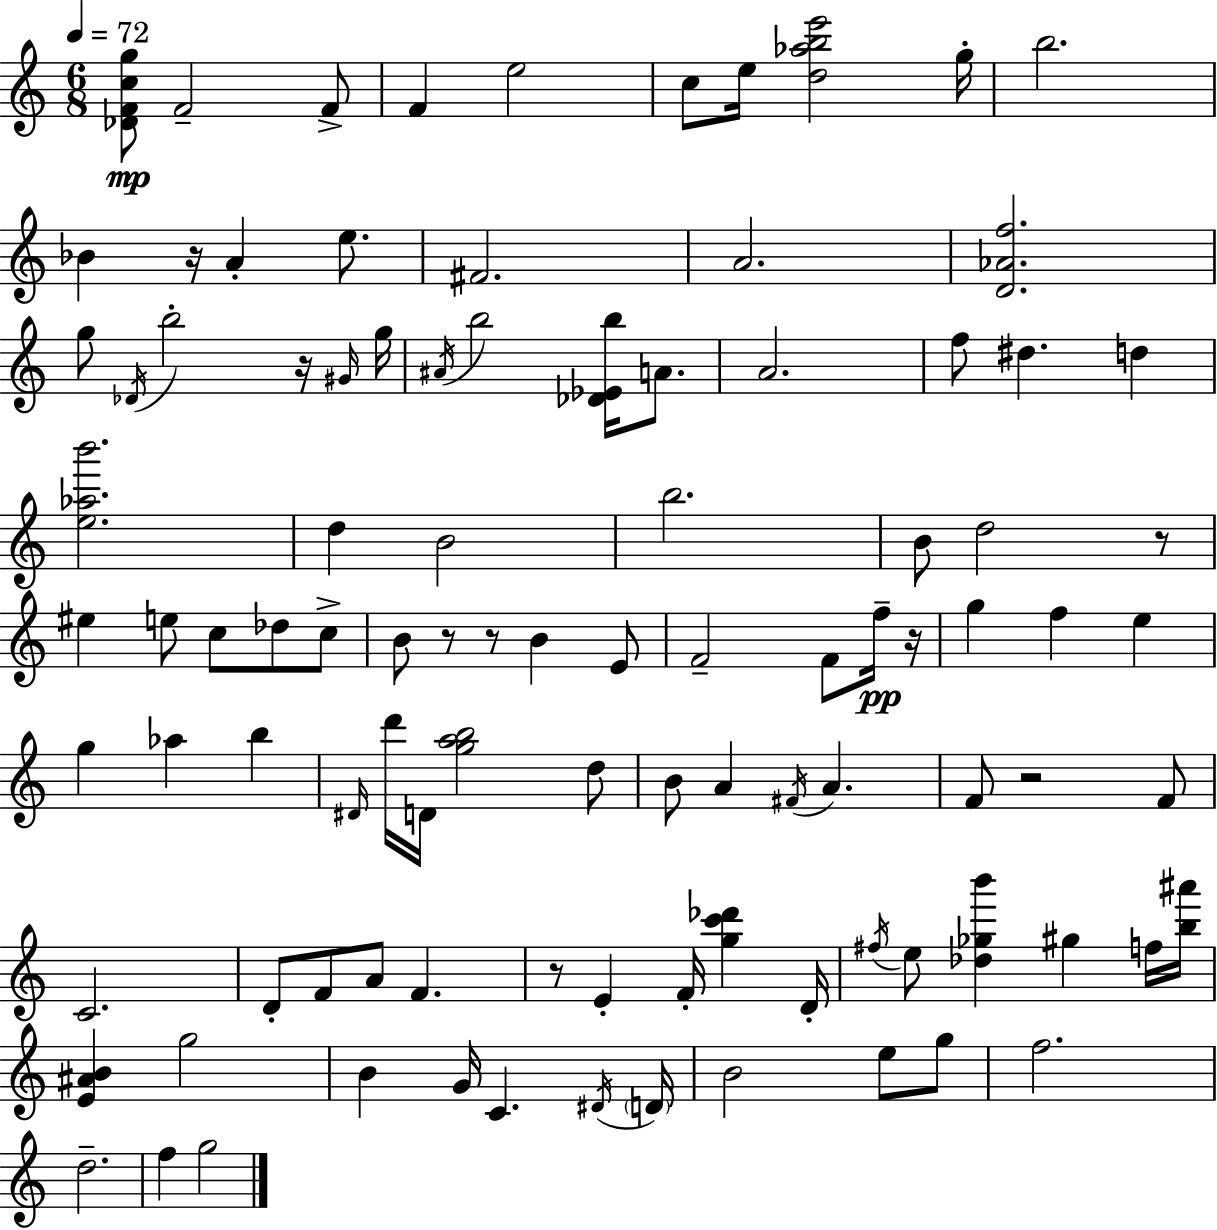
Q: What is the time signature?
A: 6/8